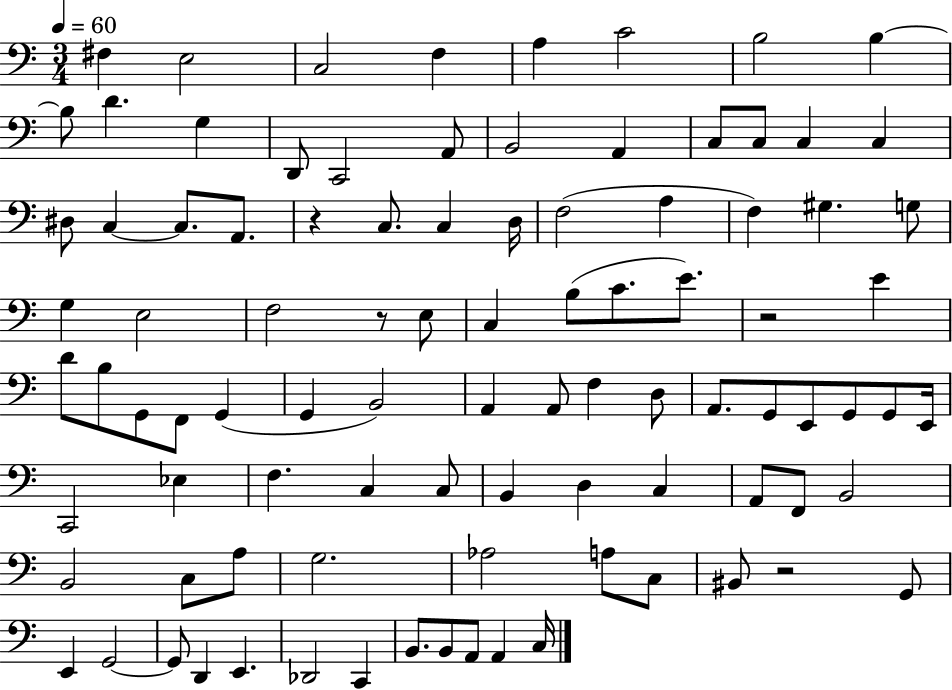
F#3/q E3/h C3/h F3/q A3/q C4/h B3/h B3/q B3/e D4/q. G3/q D2/e C2/h A2/e B2/h A2/q C3/e C3/e C3/q C3/q D#3/e C3/q C3/e. A2/e. R/q C3/e. C3/q D3/s F3/h A3/q F3/q G#3/q. G3/e G3/q E3/h F3/h R/e E3/e C3/q B3/e C4/e. E4/e. R/h E4/q D4/e B3/e G2/e F2/e G2/q G2/q B2/h A2/q A2/e F3/q D3/e A2/e. G2/e E2/e G2/e G2/e E2/s C2/h Eb3/q F3/q. C3/q C3/e B2/q D3/q C3/q A2/e F2/e B2/h B2/h C3/e A3/e G3/h. Ab3/h A3/e C3/e B#2/e R/h G2/e E2/q G2/h G2/e D2/q E2/q. Db2/h C2/q B2/e. B2/e A2/e A2/q C3/s